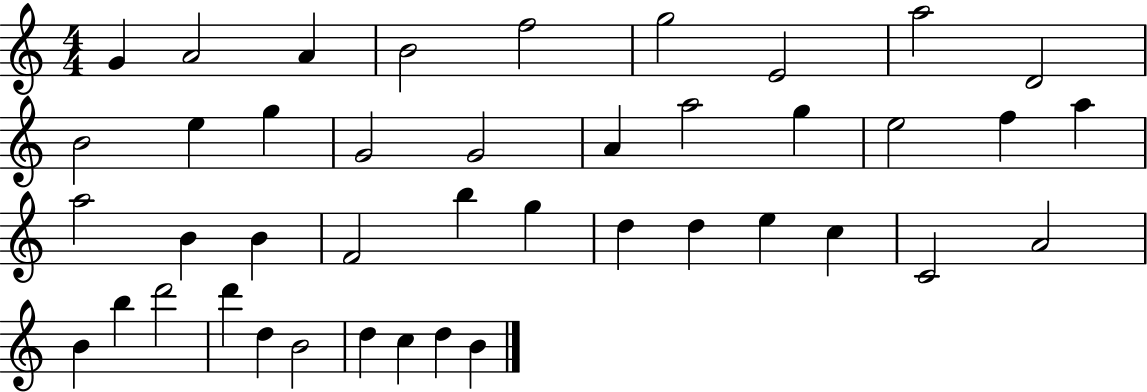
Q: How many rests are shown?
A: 0